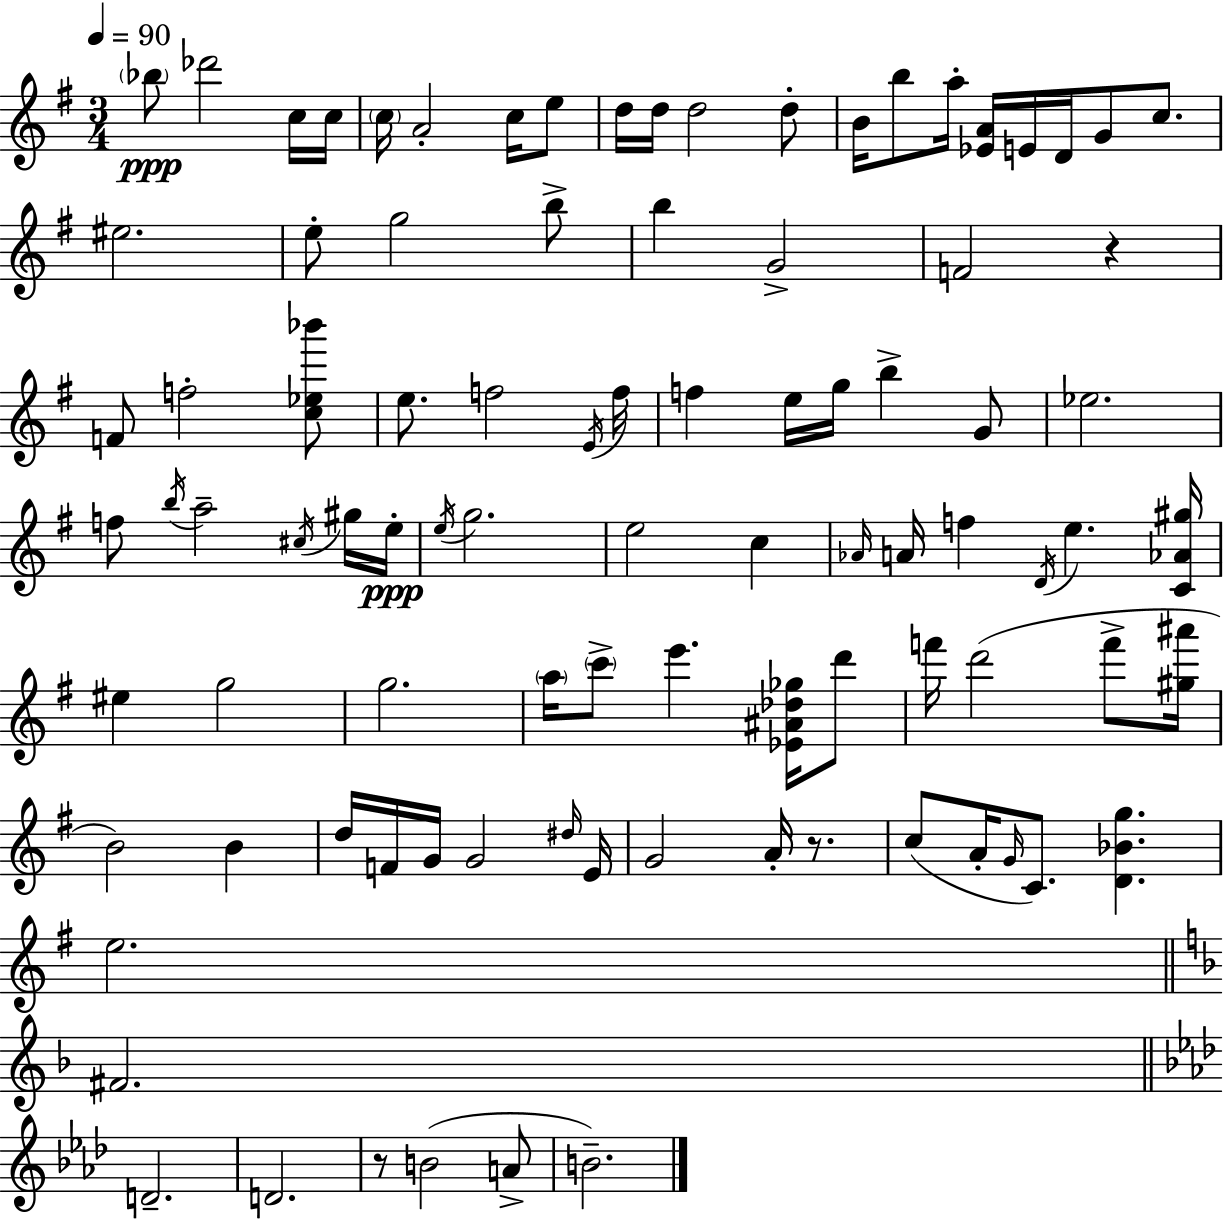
X:1
T:
M:3/4
L:1/8
Q:1/4=90
K:Em
!ppp!_b _d'4 c/2 c/2 | c/2 .A4 c/2 e | d/2 d/2 d4 .d | B/2 b .a/2 [_EA]/2 =E/2 D/2 G c3/2 |
^e6 | .e g4 !accent!b | b2 !accent!G4 | =F4 z2 |
=F .=f4 [c_e_b'] | e3/2 =f4 {/E/2} =f/2 | =f2 e/2 g/2 !accent!b2 G | _e6 |
=f {/b/2} !tenuto!a4 {/^c/2} ^g/2 !ppp!.e/2 | {/e/2} g6 | e4 c2 | {_A/2} =A/2 =f2 {/D/2} e3 [C_A^g]/2 |
^e2 g4 | g6 | a/2 !accent!c' e'3 [_E^A_d_g]/2 =d' | =f'/2 (d'4 !accent!=f' [^g^a']/2 |
B4) B2 | d/2 =F/2 G/2 G4 {^d/2} E/2 | G4 .A/2 z3/2 | (c .A/2 {G/2} C3/2) [D_Bg]3 |
e6 ||
K:Dm
^F6 ||
K:Ab
!tenuto!=D6 | =D6 | z (=B4 !accent!=A | !tenuto!=B6) |]